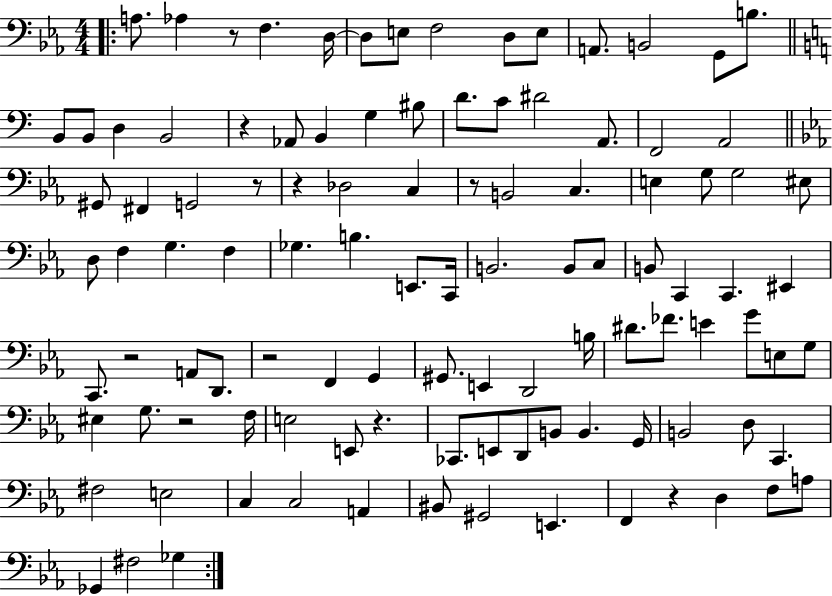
{
  \clef bass
  \numericTimeSignature
  \time 4/4
  \key ees \major
  \repeat volta 2 { \bar ".|:" a8. aes4 r8 f4. d16~ | d8 e8 f2 d8 e8 | a,8. b,2 g,8 b8. | \bar "||" \break \key a \minor b,8 b,8 d4 b,2 | r4 aes,8 b,4 g4 bis8 | d'8. c'8 dis'2 a,8. | f,2 a,2 | \break \bar "||" \break \key c \minor gis,8 fis,4 g,2 r8 | r4 des2 c4 | r8 b,2 c4. | e4 g8 g2 eis8 | \break d8 f4 g4. f4 | ges4. b4. e,8. c,16 | b,2. b,8 c8 | b,8 c,4 c,4. eis,4 | \break c,8. r2 a,8 d,8. | r2 f,4 g,4 | gis,8. e,4 d,2 b16 | dis'8. fes'8. e'4 g'8 e8 g8 | \break eis4 g8. r2 f16 | e2 e,8 r4. | ces,8. e,8 d,8 b,8 b,4. g,16 | b,2 d8 c,4. | \break fis2 e2 | c4 c2 a,4 | bis,8 gis,2 e,4. | f,4 r4 d4 f8 a8 | \break ges,4 fis2 ges4 | }
}